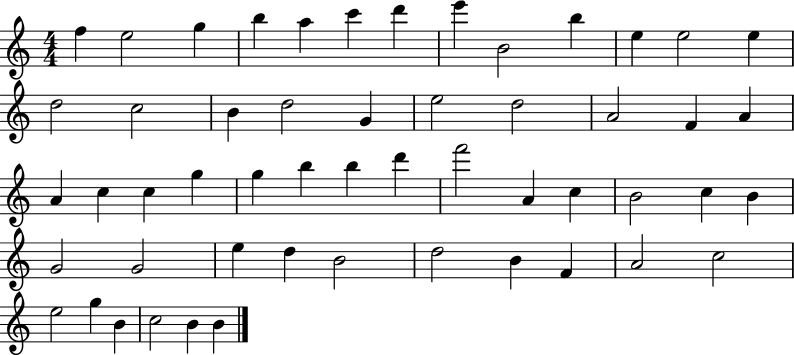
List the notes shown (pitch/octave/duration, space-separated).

F5/q E5/h G5/q B5/q A5/q C6/q D6/q E6/q B4/h B5/q E5/q E5/h E5/q D5/h C5/h B4/q D5/h G4/q E5/h D5/h A4/h F4/q A4/q A4/q C5/q C5/q G5/q G5/q B5/q B5/q D6/q F6/h A4/q C5/q B4/h C5/q B4/q G4/h G4/h E5/q D5/q B4/h D5/h B4/q F4/q A4/h C5/h E5/h G5/q B4/q C5/h B4/q B4/q